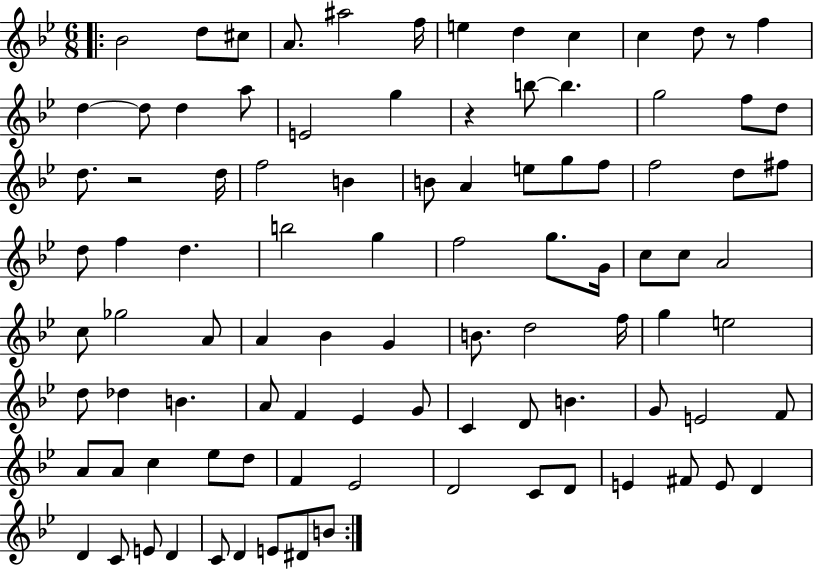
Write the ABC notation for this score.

X:1
T:
M:6/8
L:1/8
K:Bb
|: B4 d ^c | A3/2 ^a4 f/2 | =e2 d2 c2 | c2 d z f2 |
d2- d d2 a | =E4 g2 | z2 =b- =b3 | g4 f d |
d3/2 z4 d/2 | f4 =B2 | =B A2 =e g f | f4 d ^f |
d f2 d3 | =b4 g2 | f4 g3/2 G/2 | c c A4 |
c _g4 A | A2 B2 G2 | =B3/2 d4 f/2 | g2 =e4 |
d _d2 =B3 | A F2 E2 G | C2 D =B3 | G =E4 F |
A A c2 e d | F2 E4 | D4 C D | =E2 ^F =E D2 |
D2 C =E D2 | C D2 =E ^D =B :|